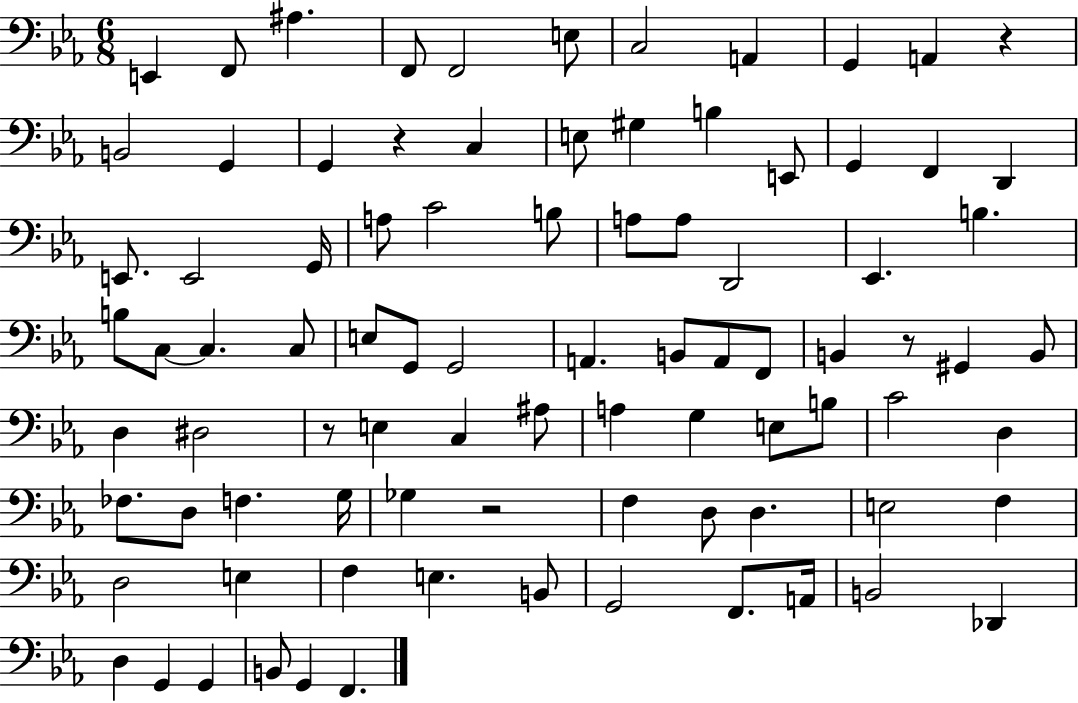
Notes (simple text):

E2/q F2/e A#3/q. F2/e F2/h E3/e C3/h A2/q G2/q A2/q R/q B2/h G2/q G2/q R/q C3/q E3/e G#3/q B3/q E2/e G2/q F2/q D2/q E2/e. E2/h G2/s A3/e C4/h B3/e A3/e A3/e D2/h Eb2/q. B3/q. B3/e C3/e C3/q. C3/e E3/e G2/e G2/h A2/q. B2/e A2/e F2/e B2/q R/e G#2/q B2/e D3/q D#3/h R/e E3/q C3/q A#3/e A3/q G3/q E3/e B3/e C4/h D3/q Fb3/e. D3/e F3/q. G3/s Gb3/q R/h F3/q D3/e D3/q. E3/h F3/q D3/h E3/q F3/q E3/q. B2/e G2/h F2/e. A2/s B2/h Db2/q D3/q G2/q G2/q B2/e G2/q F2/q.